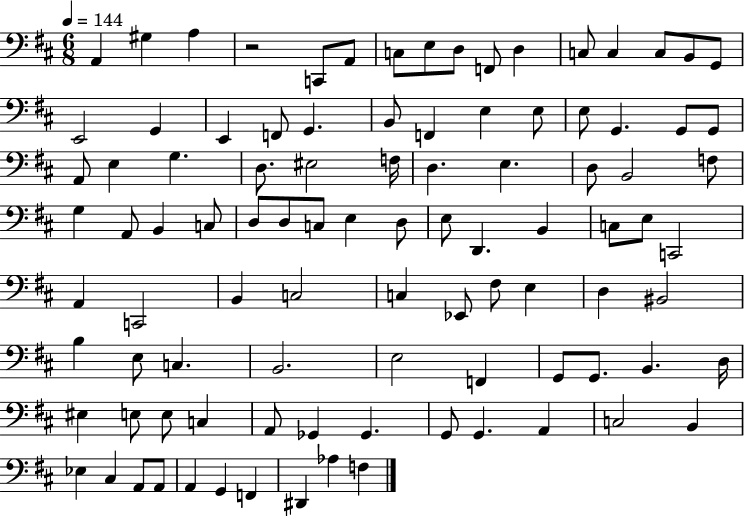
{
  \clef bass
  \numericTimeSignature
  \time 6/8
  \key d \major
  \tempo 4 = 144
  a,4 gis4 a4 | r2 c,8 a,8 | c8 e8 d8 f,8 d4 | c8 c4 c8 b,8 g,8 | \break e,2 g,4 | e,4 f,8 g,4. | b,8 f,4 e4 e8 | e8 g,4. g,8 g,8 | \break a,8 e4 g4. | d8. eis2 f16 | d4. e4. | d8 b,2 f8 | \break g4 a,8 b,4 c8 | d8 d8 c8 e4 d8 | e8 d,4. b,4 | c8 e8 c,2 | \break a,4 c,2 | b,4 c2 | c4 ees,8 fis8 e4 | d4 bis,2 | \break b4 e8 c4. | b,2. | e2 f,4 | g,8 g,8. b,4. d16 | \break eis4 e8 e8 c4 | a,8 ges,4 ges,4. | g,8 g,4. a,4 | c2 b,4 | \break ees4 cis4 a,8 a,8 | a,4 g,4 f,4 | dis,4 aes4 f4 | \bar "|."
}